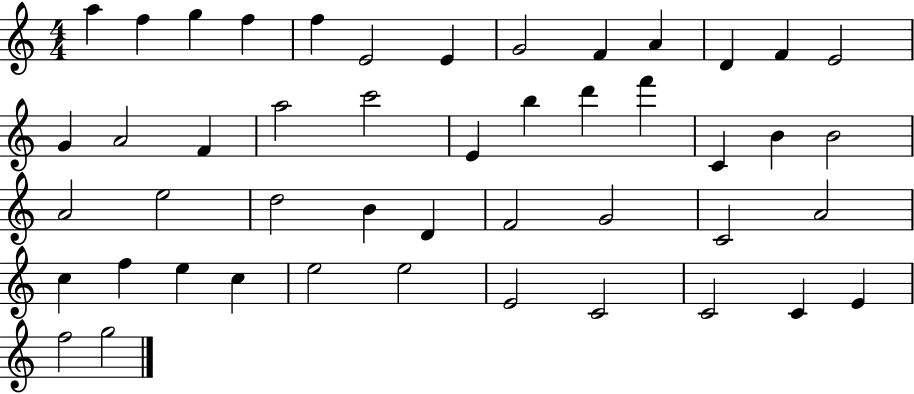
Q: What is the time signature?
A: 4/4